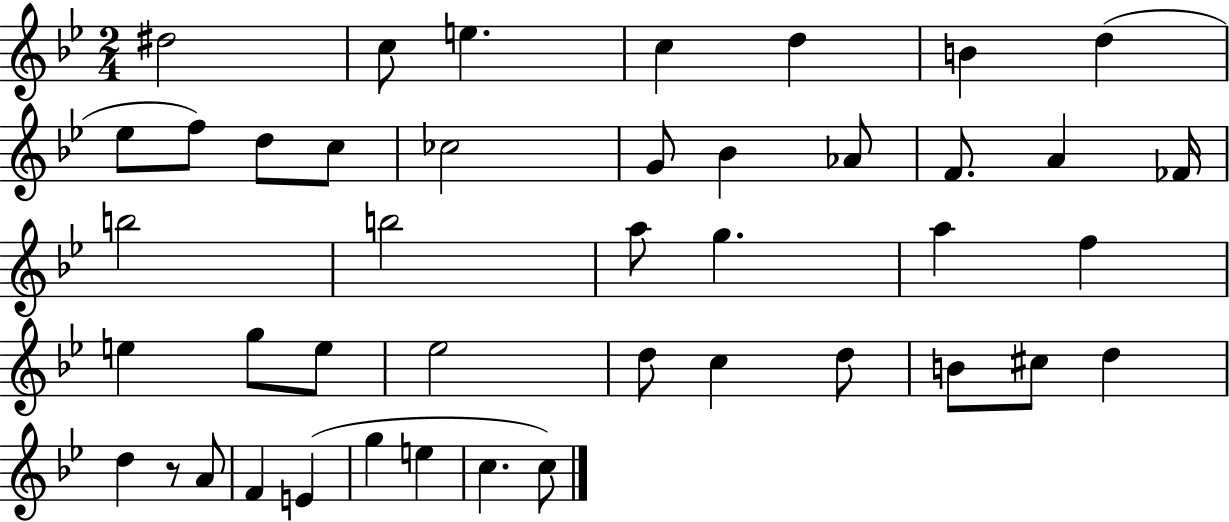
{
  \clef treble
  \numericTimeSignature
  \time 2/4
  \key bes \major
  dis''2 | c''8 e''4. | c''4 d''4 | b'4 d''4( | \break ees''8 f''8) d''8 c''8 | ces''2 | g'8 bes'4 aes'8 | f'8. a'4 fes'16 | \break b''2 | b''2 | a''8 g''4. | a''4 f''4 | \break e''4 g''8 e''8 | ees''2 | d''8 c''4 d''8 | b'8 cis''8 d''4 | \break d''4 r8 a'8 | f'4 e'4( | g''4 e''4 | c''4. c''8) | \break \bar "|."
}